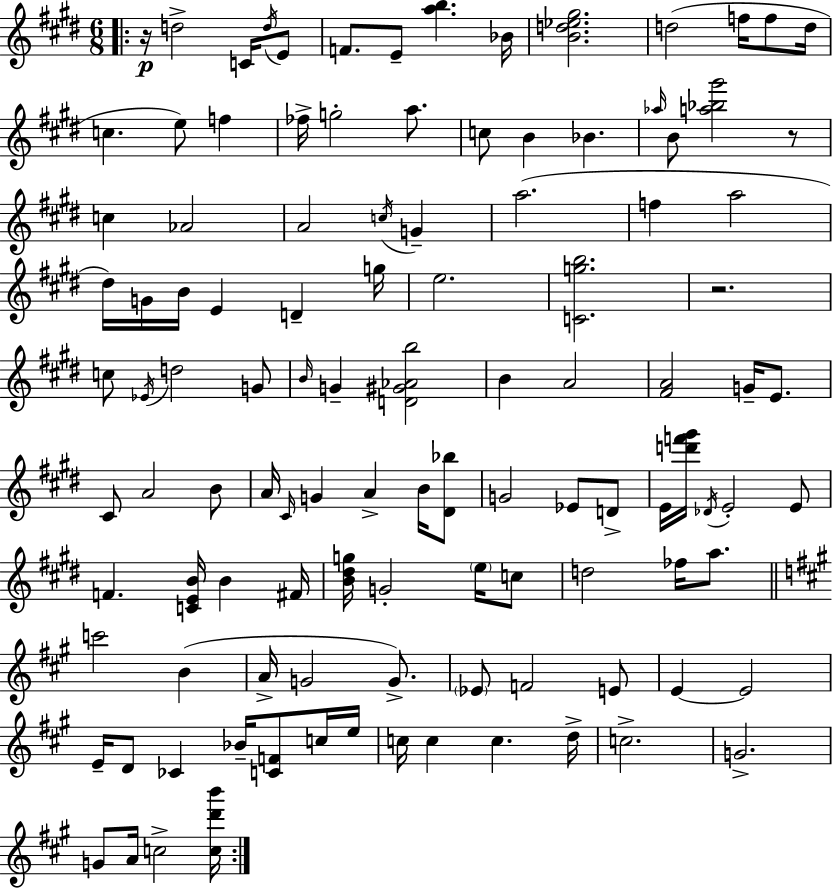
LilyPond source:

{
  \clef treble
  \numericTimeSignature
  \time 6/8
  \key e \major
  \repeat volta 2 { \bar ".|:" r16\p d''2-> c'16 \acciaccatura { d''16 } e'8 | f'8. e'8-- <a'' b''>4. bes'16 | <b' d'' ees'' gis''>2. | d''2( f''16 f''8 d''16 | \break c''4. e''8) f''4 | fes''16-> g''2-. a''8. | c''8 b'4 bes'4. | \grace { aes''16 } b'8 <a'' bes'' gis'''>2 r8 | \break c''4 aes'2 | a'2 \acciaccatura { c''16 } g'4-- | a''2.( | f''4 a''2 | \break dis''16) g'16 b'16 e'4 d'4-- g''16 | e''2. | <c' g'' b''>2. | r2. | \break c''8 \acciaccatura { ees'16 } d''2 g'8 | \grace { b'16 } g'4-- <d' gis' aes' b''>2 | b'4 a'2 | <fis' a'>2 g'16-- e'8. | \break cis'8 a'2 b'8 | a'16 \grace { cis'16 } g'4 a'4-> b'16 <dis' bes''>8 | g'2 ees'8 d'8-> | e'16 <d''' f''' gis'''>16 \acciaccatura { des'16 } e'2-. e'8 | \break f'4. <c' e' b'>16 b'4 fis'16 | <b' dis'' g''>16 g'2-. \parenthesize e''16 c''8 | d''2 fes''16 a''8. | \bar "||" \break \key a \major c'''2 b'4( | a'16-> g'2 g'8.->) | \parenthesize ees'8 f'2 e'8 | e'4~ e'2 | \break e'16-- d'8 ces'4 bes'16-- <c' f'>8 c''16 e''16 | c''16 c''4 c''4. d''16-> | c''2.-> | g'2.-> | \break g'8 a'16 c''2-> <c'' d''' b'''>16 | }
}